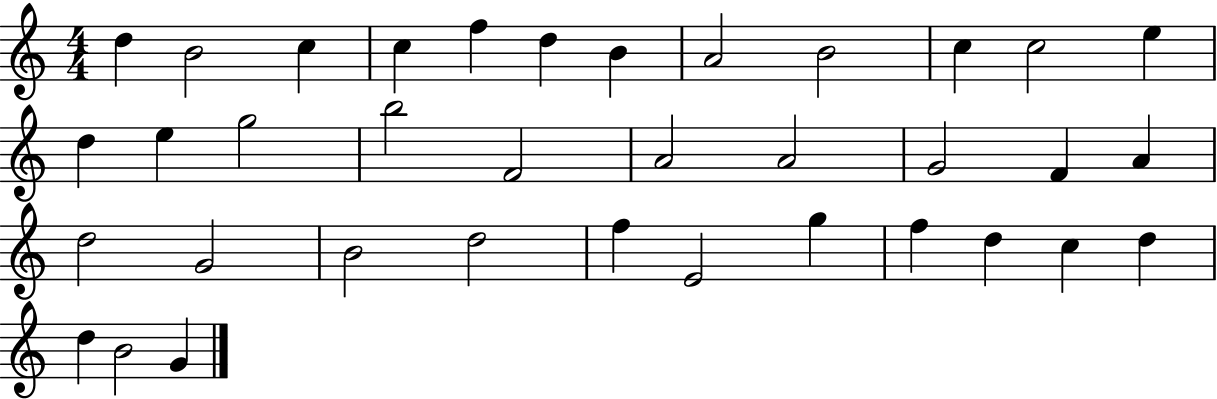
{
  \clef treble
  \numericTimeSignature
  \time 4/4
  \key c \major
  d''4 b'2 c''4 | c''4 f''4 d''4 b'4 | a'2 b'2 | c''4 c''2 e''4 | \break d''4 e''4 g''2 | b''2 f'2 | a'2 a'2 | g'2 f'4 a'4 | \break d''2 g'2 | b'2 d''2 | f''4 e'2 g''4 | f''4 d''4 c''4 d''4 | \break d''4 b'2 g'4 | \bar "|."
}